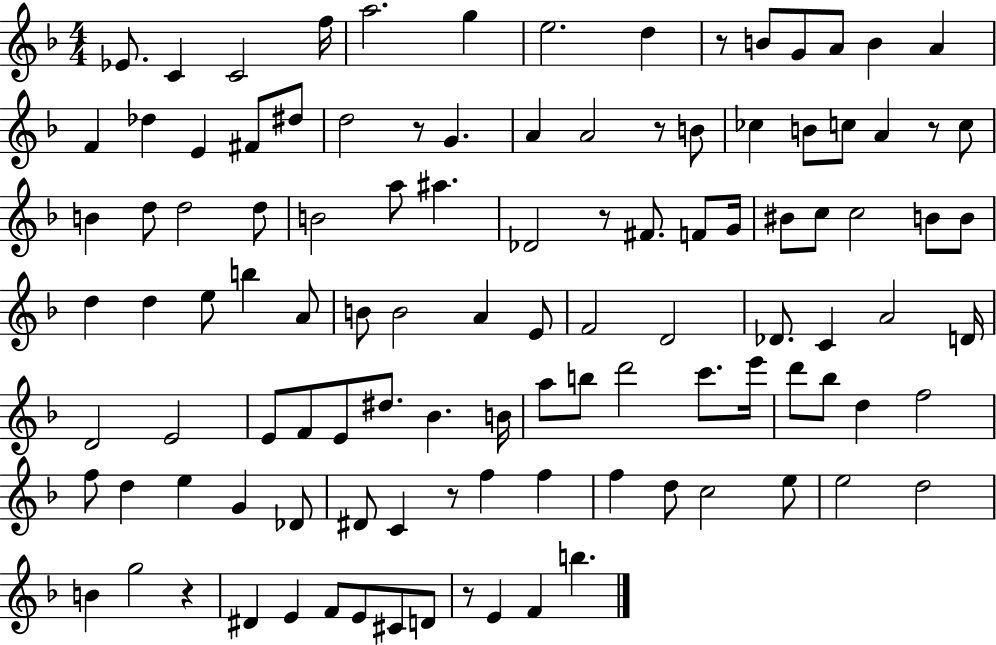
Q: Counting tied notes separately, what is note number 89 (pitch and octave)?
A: E5